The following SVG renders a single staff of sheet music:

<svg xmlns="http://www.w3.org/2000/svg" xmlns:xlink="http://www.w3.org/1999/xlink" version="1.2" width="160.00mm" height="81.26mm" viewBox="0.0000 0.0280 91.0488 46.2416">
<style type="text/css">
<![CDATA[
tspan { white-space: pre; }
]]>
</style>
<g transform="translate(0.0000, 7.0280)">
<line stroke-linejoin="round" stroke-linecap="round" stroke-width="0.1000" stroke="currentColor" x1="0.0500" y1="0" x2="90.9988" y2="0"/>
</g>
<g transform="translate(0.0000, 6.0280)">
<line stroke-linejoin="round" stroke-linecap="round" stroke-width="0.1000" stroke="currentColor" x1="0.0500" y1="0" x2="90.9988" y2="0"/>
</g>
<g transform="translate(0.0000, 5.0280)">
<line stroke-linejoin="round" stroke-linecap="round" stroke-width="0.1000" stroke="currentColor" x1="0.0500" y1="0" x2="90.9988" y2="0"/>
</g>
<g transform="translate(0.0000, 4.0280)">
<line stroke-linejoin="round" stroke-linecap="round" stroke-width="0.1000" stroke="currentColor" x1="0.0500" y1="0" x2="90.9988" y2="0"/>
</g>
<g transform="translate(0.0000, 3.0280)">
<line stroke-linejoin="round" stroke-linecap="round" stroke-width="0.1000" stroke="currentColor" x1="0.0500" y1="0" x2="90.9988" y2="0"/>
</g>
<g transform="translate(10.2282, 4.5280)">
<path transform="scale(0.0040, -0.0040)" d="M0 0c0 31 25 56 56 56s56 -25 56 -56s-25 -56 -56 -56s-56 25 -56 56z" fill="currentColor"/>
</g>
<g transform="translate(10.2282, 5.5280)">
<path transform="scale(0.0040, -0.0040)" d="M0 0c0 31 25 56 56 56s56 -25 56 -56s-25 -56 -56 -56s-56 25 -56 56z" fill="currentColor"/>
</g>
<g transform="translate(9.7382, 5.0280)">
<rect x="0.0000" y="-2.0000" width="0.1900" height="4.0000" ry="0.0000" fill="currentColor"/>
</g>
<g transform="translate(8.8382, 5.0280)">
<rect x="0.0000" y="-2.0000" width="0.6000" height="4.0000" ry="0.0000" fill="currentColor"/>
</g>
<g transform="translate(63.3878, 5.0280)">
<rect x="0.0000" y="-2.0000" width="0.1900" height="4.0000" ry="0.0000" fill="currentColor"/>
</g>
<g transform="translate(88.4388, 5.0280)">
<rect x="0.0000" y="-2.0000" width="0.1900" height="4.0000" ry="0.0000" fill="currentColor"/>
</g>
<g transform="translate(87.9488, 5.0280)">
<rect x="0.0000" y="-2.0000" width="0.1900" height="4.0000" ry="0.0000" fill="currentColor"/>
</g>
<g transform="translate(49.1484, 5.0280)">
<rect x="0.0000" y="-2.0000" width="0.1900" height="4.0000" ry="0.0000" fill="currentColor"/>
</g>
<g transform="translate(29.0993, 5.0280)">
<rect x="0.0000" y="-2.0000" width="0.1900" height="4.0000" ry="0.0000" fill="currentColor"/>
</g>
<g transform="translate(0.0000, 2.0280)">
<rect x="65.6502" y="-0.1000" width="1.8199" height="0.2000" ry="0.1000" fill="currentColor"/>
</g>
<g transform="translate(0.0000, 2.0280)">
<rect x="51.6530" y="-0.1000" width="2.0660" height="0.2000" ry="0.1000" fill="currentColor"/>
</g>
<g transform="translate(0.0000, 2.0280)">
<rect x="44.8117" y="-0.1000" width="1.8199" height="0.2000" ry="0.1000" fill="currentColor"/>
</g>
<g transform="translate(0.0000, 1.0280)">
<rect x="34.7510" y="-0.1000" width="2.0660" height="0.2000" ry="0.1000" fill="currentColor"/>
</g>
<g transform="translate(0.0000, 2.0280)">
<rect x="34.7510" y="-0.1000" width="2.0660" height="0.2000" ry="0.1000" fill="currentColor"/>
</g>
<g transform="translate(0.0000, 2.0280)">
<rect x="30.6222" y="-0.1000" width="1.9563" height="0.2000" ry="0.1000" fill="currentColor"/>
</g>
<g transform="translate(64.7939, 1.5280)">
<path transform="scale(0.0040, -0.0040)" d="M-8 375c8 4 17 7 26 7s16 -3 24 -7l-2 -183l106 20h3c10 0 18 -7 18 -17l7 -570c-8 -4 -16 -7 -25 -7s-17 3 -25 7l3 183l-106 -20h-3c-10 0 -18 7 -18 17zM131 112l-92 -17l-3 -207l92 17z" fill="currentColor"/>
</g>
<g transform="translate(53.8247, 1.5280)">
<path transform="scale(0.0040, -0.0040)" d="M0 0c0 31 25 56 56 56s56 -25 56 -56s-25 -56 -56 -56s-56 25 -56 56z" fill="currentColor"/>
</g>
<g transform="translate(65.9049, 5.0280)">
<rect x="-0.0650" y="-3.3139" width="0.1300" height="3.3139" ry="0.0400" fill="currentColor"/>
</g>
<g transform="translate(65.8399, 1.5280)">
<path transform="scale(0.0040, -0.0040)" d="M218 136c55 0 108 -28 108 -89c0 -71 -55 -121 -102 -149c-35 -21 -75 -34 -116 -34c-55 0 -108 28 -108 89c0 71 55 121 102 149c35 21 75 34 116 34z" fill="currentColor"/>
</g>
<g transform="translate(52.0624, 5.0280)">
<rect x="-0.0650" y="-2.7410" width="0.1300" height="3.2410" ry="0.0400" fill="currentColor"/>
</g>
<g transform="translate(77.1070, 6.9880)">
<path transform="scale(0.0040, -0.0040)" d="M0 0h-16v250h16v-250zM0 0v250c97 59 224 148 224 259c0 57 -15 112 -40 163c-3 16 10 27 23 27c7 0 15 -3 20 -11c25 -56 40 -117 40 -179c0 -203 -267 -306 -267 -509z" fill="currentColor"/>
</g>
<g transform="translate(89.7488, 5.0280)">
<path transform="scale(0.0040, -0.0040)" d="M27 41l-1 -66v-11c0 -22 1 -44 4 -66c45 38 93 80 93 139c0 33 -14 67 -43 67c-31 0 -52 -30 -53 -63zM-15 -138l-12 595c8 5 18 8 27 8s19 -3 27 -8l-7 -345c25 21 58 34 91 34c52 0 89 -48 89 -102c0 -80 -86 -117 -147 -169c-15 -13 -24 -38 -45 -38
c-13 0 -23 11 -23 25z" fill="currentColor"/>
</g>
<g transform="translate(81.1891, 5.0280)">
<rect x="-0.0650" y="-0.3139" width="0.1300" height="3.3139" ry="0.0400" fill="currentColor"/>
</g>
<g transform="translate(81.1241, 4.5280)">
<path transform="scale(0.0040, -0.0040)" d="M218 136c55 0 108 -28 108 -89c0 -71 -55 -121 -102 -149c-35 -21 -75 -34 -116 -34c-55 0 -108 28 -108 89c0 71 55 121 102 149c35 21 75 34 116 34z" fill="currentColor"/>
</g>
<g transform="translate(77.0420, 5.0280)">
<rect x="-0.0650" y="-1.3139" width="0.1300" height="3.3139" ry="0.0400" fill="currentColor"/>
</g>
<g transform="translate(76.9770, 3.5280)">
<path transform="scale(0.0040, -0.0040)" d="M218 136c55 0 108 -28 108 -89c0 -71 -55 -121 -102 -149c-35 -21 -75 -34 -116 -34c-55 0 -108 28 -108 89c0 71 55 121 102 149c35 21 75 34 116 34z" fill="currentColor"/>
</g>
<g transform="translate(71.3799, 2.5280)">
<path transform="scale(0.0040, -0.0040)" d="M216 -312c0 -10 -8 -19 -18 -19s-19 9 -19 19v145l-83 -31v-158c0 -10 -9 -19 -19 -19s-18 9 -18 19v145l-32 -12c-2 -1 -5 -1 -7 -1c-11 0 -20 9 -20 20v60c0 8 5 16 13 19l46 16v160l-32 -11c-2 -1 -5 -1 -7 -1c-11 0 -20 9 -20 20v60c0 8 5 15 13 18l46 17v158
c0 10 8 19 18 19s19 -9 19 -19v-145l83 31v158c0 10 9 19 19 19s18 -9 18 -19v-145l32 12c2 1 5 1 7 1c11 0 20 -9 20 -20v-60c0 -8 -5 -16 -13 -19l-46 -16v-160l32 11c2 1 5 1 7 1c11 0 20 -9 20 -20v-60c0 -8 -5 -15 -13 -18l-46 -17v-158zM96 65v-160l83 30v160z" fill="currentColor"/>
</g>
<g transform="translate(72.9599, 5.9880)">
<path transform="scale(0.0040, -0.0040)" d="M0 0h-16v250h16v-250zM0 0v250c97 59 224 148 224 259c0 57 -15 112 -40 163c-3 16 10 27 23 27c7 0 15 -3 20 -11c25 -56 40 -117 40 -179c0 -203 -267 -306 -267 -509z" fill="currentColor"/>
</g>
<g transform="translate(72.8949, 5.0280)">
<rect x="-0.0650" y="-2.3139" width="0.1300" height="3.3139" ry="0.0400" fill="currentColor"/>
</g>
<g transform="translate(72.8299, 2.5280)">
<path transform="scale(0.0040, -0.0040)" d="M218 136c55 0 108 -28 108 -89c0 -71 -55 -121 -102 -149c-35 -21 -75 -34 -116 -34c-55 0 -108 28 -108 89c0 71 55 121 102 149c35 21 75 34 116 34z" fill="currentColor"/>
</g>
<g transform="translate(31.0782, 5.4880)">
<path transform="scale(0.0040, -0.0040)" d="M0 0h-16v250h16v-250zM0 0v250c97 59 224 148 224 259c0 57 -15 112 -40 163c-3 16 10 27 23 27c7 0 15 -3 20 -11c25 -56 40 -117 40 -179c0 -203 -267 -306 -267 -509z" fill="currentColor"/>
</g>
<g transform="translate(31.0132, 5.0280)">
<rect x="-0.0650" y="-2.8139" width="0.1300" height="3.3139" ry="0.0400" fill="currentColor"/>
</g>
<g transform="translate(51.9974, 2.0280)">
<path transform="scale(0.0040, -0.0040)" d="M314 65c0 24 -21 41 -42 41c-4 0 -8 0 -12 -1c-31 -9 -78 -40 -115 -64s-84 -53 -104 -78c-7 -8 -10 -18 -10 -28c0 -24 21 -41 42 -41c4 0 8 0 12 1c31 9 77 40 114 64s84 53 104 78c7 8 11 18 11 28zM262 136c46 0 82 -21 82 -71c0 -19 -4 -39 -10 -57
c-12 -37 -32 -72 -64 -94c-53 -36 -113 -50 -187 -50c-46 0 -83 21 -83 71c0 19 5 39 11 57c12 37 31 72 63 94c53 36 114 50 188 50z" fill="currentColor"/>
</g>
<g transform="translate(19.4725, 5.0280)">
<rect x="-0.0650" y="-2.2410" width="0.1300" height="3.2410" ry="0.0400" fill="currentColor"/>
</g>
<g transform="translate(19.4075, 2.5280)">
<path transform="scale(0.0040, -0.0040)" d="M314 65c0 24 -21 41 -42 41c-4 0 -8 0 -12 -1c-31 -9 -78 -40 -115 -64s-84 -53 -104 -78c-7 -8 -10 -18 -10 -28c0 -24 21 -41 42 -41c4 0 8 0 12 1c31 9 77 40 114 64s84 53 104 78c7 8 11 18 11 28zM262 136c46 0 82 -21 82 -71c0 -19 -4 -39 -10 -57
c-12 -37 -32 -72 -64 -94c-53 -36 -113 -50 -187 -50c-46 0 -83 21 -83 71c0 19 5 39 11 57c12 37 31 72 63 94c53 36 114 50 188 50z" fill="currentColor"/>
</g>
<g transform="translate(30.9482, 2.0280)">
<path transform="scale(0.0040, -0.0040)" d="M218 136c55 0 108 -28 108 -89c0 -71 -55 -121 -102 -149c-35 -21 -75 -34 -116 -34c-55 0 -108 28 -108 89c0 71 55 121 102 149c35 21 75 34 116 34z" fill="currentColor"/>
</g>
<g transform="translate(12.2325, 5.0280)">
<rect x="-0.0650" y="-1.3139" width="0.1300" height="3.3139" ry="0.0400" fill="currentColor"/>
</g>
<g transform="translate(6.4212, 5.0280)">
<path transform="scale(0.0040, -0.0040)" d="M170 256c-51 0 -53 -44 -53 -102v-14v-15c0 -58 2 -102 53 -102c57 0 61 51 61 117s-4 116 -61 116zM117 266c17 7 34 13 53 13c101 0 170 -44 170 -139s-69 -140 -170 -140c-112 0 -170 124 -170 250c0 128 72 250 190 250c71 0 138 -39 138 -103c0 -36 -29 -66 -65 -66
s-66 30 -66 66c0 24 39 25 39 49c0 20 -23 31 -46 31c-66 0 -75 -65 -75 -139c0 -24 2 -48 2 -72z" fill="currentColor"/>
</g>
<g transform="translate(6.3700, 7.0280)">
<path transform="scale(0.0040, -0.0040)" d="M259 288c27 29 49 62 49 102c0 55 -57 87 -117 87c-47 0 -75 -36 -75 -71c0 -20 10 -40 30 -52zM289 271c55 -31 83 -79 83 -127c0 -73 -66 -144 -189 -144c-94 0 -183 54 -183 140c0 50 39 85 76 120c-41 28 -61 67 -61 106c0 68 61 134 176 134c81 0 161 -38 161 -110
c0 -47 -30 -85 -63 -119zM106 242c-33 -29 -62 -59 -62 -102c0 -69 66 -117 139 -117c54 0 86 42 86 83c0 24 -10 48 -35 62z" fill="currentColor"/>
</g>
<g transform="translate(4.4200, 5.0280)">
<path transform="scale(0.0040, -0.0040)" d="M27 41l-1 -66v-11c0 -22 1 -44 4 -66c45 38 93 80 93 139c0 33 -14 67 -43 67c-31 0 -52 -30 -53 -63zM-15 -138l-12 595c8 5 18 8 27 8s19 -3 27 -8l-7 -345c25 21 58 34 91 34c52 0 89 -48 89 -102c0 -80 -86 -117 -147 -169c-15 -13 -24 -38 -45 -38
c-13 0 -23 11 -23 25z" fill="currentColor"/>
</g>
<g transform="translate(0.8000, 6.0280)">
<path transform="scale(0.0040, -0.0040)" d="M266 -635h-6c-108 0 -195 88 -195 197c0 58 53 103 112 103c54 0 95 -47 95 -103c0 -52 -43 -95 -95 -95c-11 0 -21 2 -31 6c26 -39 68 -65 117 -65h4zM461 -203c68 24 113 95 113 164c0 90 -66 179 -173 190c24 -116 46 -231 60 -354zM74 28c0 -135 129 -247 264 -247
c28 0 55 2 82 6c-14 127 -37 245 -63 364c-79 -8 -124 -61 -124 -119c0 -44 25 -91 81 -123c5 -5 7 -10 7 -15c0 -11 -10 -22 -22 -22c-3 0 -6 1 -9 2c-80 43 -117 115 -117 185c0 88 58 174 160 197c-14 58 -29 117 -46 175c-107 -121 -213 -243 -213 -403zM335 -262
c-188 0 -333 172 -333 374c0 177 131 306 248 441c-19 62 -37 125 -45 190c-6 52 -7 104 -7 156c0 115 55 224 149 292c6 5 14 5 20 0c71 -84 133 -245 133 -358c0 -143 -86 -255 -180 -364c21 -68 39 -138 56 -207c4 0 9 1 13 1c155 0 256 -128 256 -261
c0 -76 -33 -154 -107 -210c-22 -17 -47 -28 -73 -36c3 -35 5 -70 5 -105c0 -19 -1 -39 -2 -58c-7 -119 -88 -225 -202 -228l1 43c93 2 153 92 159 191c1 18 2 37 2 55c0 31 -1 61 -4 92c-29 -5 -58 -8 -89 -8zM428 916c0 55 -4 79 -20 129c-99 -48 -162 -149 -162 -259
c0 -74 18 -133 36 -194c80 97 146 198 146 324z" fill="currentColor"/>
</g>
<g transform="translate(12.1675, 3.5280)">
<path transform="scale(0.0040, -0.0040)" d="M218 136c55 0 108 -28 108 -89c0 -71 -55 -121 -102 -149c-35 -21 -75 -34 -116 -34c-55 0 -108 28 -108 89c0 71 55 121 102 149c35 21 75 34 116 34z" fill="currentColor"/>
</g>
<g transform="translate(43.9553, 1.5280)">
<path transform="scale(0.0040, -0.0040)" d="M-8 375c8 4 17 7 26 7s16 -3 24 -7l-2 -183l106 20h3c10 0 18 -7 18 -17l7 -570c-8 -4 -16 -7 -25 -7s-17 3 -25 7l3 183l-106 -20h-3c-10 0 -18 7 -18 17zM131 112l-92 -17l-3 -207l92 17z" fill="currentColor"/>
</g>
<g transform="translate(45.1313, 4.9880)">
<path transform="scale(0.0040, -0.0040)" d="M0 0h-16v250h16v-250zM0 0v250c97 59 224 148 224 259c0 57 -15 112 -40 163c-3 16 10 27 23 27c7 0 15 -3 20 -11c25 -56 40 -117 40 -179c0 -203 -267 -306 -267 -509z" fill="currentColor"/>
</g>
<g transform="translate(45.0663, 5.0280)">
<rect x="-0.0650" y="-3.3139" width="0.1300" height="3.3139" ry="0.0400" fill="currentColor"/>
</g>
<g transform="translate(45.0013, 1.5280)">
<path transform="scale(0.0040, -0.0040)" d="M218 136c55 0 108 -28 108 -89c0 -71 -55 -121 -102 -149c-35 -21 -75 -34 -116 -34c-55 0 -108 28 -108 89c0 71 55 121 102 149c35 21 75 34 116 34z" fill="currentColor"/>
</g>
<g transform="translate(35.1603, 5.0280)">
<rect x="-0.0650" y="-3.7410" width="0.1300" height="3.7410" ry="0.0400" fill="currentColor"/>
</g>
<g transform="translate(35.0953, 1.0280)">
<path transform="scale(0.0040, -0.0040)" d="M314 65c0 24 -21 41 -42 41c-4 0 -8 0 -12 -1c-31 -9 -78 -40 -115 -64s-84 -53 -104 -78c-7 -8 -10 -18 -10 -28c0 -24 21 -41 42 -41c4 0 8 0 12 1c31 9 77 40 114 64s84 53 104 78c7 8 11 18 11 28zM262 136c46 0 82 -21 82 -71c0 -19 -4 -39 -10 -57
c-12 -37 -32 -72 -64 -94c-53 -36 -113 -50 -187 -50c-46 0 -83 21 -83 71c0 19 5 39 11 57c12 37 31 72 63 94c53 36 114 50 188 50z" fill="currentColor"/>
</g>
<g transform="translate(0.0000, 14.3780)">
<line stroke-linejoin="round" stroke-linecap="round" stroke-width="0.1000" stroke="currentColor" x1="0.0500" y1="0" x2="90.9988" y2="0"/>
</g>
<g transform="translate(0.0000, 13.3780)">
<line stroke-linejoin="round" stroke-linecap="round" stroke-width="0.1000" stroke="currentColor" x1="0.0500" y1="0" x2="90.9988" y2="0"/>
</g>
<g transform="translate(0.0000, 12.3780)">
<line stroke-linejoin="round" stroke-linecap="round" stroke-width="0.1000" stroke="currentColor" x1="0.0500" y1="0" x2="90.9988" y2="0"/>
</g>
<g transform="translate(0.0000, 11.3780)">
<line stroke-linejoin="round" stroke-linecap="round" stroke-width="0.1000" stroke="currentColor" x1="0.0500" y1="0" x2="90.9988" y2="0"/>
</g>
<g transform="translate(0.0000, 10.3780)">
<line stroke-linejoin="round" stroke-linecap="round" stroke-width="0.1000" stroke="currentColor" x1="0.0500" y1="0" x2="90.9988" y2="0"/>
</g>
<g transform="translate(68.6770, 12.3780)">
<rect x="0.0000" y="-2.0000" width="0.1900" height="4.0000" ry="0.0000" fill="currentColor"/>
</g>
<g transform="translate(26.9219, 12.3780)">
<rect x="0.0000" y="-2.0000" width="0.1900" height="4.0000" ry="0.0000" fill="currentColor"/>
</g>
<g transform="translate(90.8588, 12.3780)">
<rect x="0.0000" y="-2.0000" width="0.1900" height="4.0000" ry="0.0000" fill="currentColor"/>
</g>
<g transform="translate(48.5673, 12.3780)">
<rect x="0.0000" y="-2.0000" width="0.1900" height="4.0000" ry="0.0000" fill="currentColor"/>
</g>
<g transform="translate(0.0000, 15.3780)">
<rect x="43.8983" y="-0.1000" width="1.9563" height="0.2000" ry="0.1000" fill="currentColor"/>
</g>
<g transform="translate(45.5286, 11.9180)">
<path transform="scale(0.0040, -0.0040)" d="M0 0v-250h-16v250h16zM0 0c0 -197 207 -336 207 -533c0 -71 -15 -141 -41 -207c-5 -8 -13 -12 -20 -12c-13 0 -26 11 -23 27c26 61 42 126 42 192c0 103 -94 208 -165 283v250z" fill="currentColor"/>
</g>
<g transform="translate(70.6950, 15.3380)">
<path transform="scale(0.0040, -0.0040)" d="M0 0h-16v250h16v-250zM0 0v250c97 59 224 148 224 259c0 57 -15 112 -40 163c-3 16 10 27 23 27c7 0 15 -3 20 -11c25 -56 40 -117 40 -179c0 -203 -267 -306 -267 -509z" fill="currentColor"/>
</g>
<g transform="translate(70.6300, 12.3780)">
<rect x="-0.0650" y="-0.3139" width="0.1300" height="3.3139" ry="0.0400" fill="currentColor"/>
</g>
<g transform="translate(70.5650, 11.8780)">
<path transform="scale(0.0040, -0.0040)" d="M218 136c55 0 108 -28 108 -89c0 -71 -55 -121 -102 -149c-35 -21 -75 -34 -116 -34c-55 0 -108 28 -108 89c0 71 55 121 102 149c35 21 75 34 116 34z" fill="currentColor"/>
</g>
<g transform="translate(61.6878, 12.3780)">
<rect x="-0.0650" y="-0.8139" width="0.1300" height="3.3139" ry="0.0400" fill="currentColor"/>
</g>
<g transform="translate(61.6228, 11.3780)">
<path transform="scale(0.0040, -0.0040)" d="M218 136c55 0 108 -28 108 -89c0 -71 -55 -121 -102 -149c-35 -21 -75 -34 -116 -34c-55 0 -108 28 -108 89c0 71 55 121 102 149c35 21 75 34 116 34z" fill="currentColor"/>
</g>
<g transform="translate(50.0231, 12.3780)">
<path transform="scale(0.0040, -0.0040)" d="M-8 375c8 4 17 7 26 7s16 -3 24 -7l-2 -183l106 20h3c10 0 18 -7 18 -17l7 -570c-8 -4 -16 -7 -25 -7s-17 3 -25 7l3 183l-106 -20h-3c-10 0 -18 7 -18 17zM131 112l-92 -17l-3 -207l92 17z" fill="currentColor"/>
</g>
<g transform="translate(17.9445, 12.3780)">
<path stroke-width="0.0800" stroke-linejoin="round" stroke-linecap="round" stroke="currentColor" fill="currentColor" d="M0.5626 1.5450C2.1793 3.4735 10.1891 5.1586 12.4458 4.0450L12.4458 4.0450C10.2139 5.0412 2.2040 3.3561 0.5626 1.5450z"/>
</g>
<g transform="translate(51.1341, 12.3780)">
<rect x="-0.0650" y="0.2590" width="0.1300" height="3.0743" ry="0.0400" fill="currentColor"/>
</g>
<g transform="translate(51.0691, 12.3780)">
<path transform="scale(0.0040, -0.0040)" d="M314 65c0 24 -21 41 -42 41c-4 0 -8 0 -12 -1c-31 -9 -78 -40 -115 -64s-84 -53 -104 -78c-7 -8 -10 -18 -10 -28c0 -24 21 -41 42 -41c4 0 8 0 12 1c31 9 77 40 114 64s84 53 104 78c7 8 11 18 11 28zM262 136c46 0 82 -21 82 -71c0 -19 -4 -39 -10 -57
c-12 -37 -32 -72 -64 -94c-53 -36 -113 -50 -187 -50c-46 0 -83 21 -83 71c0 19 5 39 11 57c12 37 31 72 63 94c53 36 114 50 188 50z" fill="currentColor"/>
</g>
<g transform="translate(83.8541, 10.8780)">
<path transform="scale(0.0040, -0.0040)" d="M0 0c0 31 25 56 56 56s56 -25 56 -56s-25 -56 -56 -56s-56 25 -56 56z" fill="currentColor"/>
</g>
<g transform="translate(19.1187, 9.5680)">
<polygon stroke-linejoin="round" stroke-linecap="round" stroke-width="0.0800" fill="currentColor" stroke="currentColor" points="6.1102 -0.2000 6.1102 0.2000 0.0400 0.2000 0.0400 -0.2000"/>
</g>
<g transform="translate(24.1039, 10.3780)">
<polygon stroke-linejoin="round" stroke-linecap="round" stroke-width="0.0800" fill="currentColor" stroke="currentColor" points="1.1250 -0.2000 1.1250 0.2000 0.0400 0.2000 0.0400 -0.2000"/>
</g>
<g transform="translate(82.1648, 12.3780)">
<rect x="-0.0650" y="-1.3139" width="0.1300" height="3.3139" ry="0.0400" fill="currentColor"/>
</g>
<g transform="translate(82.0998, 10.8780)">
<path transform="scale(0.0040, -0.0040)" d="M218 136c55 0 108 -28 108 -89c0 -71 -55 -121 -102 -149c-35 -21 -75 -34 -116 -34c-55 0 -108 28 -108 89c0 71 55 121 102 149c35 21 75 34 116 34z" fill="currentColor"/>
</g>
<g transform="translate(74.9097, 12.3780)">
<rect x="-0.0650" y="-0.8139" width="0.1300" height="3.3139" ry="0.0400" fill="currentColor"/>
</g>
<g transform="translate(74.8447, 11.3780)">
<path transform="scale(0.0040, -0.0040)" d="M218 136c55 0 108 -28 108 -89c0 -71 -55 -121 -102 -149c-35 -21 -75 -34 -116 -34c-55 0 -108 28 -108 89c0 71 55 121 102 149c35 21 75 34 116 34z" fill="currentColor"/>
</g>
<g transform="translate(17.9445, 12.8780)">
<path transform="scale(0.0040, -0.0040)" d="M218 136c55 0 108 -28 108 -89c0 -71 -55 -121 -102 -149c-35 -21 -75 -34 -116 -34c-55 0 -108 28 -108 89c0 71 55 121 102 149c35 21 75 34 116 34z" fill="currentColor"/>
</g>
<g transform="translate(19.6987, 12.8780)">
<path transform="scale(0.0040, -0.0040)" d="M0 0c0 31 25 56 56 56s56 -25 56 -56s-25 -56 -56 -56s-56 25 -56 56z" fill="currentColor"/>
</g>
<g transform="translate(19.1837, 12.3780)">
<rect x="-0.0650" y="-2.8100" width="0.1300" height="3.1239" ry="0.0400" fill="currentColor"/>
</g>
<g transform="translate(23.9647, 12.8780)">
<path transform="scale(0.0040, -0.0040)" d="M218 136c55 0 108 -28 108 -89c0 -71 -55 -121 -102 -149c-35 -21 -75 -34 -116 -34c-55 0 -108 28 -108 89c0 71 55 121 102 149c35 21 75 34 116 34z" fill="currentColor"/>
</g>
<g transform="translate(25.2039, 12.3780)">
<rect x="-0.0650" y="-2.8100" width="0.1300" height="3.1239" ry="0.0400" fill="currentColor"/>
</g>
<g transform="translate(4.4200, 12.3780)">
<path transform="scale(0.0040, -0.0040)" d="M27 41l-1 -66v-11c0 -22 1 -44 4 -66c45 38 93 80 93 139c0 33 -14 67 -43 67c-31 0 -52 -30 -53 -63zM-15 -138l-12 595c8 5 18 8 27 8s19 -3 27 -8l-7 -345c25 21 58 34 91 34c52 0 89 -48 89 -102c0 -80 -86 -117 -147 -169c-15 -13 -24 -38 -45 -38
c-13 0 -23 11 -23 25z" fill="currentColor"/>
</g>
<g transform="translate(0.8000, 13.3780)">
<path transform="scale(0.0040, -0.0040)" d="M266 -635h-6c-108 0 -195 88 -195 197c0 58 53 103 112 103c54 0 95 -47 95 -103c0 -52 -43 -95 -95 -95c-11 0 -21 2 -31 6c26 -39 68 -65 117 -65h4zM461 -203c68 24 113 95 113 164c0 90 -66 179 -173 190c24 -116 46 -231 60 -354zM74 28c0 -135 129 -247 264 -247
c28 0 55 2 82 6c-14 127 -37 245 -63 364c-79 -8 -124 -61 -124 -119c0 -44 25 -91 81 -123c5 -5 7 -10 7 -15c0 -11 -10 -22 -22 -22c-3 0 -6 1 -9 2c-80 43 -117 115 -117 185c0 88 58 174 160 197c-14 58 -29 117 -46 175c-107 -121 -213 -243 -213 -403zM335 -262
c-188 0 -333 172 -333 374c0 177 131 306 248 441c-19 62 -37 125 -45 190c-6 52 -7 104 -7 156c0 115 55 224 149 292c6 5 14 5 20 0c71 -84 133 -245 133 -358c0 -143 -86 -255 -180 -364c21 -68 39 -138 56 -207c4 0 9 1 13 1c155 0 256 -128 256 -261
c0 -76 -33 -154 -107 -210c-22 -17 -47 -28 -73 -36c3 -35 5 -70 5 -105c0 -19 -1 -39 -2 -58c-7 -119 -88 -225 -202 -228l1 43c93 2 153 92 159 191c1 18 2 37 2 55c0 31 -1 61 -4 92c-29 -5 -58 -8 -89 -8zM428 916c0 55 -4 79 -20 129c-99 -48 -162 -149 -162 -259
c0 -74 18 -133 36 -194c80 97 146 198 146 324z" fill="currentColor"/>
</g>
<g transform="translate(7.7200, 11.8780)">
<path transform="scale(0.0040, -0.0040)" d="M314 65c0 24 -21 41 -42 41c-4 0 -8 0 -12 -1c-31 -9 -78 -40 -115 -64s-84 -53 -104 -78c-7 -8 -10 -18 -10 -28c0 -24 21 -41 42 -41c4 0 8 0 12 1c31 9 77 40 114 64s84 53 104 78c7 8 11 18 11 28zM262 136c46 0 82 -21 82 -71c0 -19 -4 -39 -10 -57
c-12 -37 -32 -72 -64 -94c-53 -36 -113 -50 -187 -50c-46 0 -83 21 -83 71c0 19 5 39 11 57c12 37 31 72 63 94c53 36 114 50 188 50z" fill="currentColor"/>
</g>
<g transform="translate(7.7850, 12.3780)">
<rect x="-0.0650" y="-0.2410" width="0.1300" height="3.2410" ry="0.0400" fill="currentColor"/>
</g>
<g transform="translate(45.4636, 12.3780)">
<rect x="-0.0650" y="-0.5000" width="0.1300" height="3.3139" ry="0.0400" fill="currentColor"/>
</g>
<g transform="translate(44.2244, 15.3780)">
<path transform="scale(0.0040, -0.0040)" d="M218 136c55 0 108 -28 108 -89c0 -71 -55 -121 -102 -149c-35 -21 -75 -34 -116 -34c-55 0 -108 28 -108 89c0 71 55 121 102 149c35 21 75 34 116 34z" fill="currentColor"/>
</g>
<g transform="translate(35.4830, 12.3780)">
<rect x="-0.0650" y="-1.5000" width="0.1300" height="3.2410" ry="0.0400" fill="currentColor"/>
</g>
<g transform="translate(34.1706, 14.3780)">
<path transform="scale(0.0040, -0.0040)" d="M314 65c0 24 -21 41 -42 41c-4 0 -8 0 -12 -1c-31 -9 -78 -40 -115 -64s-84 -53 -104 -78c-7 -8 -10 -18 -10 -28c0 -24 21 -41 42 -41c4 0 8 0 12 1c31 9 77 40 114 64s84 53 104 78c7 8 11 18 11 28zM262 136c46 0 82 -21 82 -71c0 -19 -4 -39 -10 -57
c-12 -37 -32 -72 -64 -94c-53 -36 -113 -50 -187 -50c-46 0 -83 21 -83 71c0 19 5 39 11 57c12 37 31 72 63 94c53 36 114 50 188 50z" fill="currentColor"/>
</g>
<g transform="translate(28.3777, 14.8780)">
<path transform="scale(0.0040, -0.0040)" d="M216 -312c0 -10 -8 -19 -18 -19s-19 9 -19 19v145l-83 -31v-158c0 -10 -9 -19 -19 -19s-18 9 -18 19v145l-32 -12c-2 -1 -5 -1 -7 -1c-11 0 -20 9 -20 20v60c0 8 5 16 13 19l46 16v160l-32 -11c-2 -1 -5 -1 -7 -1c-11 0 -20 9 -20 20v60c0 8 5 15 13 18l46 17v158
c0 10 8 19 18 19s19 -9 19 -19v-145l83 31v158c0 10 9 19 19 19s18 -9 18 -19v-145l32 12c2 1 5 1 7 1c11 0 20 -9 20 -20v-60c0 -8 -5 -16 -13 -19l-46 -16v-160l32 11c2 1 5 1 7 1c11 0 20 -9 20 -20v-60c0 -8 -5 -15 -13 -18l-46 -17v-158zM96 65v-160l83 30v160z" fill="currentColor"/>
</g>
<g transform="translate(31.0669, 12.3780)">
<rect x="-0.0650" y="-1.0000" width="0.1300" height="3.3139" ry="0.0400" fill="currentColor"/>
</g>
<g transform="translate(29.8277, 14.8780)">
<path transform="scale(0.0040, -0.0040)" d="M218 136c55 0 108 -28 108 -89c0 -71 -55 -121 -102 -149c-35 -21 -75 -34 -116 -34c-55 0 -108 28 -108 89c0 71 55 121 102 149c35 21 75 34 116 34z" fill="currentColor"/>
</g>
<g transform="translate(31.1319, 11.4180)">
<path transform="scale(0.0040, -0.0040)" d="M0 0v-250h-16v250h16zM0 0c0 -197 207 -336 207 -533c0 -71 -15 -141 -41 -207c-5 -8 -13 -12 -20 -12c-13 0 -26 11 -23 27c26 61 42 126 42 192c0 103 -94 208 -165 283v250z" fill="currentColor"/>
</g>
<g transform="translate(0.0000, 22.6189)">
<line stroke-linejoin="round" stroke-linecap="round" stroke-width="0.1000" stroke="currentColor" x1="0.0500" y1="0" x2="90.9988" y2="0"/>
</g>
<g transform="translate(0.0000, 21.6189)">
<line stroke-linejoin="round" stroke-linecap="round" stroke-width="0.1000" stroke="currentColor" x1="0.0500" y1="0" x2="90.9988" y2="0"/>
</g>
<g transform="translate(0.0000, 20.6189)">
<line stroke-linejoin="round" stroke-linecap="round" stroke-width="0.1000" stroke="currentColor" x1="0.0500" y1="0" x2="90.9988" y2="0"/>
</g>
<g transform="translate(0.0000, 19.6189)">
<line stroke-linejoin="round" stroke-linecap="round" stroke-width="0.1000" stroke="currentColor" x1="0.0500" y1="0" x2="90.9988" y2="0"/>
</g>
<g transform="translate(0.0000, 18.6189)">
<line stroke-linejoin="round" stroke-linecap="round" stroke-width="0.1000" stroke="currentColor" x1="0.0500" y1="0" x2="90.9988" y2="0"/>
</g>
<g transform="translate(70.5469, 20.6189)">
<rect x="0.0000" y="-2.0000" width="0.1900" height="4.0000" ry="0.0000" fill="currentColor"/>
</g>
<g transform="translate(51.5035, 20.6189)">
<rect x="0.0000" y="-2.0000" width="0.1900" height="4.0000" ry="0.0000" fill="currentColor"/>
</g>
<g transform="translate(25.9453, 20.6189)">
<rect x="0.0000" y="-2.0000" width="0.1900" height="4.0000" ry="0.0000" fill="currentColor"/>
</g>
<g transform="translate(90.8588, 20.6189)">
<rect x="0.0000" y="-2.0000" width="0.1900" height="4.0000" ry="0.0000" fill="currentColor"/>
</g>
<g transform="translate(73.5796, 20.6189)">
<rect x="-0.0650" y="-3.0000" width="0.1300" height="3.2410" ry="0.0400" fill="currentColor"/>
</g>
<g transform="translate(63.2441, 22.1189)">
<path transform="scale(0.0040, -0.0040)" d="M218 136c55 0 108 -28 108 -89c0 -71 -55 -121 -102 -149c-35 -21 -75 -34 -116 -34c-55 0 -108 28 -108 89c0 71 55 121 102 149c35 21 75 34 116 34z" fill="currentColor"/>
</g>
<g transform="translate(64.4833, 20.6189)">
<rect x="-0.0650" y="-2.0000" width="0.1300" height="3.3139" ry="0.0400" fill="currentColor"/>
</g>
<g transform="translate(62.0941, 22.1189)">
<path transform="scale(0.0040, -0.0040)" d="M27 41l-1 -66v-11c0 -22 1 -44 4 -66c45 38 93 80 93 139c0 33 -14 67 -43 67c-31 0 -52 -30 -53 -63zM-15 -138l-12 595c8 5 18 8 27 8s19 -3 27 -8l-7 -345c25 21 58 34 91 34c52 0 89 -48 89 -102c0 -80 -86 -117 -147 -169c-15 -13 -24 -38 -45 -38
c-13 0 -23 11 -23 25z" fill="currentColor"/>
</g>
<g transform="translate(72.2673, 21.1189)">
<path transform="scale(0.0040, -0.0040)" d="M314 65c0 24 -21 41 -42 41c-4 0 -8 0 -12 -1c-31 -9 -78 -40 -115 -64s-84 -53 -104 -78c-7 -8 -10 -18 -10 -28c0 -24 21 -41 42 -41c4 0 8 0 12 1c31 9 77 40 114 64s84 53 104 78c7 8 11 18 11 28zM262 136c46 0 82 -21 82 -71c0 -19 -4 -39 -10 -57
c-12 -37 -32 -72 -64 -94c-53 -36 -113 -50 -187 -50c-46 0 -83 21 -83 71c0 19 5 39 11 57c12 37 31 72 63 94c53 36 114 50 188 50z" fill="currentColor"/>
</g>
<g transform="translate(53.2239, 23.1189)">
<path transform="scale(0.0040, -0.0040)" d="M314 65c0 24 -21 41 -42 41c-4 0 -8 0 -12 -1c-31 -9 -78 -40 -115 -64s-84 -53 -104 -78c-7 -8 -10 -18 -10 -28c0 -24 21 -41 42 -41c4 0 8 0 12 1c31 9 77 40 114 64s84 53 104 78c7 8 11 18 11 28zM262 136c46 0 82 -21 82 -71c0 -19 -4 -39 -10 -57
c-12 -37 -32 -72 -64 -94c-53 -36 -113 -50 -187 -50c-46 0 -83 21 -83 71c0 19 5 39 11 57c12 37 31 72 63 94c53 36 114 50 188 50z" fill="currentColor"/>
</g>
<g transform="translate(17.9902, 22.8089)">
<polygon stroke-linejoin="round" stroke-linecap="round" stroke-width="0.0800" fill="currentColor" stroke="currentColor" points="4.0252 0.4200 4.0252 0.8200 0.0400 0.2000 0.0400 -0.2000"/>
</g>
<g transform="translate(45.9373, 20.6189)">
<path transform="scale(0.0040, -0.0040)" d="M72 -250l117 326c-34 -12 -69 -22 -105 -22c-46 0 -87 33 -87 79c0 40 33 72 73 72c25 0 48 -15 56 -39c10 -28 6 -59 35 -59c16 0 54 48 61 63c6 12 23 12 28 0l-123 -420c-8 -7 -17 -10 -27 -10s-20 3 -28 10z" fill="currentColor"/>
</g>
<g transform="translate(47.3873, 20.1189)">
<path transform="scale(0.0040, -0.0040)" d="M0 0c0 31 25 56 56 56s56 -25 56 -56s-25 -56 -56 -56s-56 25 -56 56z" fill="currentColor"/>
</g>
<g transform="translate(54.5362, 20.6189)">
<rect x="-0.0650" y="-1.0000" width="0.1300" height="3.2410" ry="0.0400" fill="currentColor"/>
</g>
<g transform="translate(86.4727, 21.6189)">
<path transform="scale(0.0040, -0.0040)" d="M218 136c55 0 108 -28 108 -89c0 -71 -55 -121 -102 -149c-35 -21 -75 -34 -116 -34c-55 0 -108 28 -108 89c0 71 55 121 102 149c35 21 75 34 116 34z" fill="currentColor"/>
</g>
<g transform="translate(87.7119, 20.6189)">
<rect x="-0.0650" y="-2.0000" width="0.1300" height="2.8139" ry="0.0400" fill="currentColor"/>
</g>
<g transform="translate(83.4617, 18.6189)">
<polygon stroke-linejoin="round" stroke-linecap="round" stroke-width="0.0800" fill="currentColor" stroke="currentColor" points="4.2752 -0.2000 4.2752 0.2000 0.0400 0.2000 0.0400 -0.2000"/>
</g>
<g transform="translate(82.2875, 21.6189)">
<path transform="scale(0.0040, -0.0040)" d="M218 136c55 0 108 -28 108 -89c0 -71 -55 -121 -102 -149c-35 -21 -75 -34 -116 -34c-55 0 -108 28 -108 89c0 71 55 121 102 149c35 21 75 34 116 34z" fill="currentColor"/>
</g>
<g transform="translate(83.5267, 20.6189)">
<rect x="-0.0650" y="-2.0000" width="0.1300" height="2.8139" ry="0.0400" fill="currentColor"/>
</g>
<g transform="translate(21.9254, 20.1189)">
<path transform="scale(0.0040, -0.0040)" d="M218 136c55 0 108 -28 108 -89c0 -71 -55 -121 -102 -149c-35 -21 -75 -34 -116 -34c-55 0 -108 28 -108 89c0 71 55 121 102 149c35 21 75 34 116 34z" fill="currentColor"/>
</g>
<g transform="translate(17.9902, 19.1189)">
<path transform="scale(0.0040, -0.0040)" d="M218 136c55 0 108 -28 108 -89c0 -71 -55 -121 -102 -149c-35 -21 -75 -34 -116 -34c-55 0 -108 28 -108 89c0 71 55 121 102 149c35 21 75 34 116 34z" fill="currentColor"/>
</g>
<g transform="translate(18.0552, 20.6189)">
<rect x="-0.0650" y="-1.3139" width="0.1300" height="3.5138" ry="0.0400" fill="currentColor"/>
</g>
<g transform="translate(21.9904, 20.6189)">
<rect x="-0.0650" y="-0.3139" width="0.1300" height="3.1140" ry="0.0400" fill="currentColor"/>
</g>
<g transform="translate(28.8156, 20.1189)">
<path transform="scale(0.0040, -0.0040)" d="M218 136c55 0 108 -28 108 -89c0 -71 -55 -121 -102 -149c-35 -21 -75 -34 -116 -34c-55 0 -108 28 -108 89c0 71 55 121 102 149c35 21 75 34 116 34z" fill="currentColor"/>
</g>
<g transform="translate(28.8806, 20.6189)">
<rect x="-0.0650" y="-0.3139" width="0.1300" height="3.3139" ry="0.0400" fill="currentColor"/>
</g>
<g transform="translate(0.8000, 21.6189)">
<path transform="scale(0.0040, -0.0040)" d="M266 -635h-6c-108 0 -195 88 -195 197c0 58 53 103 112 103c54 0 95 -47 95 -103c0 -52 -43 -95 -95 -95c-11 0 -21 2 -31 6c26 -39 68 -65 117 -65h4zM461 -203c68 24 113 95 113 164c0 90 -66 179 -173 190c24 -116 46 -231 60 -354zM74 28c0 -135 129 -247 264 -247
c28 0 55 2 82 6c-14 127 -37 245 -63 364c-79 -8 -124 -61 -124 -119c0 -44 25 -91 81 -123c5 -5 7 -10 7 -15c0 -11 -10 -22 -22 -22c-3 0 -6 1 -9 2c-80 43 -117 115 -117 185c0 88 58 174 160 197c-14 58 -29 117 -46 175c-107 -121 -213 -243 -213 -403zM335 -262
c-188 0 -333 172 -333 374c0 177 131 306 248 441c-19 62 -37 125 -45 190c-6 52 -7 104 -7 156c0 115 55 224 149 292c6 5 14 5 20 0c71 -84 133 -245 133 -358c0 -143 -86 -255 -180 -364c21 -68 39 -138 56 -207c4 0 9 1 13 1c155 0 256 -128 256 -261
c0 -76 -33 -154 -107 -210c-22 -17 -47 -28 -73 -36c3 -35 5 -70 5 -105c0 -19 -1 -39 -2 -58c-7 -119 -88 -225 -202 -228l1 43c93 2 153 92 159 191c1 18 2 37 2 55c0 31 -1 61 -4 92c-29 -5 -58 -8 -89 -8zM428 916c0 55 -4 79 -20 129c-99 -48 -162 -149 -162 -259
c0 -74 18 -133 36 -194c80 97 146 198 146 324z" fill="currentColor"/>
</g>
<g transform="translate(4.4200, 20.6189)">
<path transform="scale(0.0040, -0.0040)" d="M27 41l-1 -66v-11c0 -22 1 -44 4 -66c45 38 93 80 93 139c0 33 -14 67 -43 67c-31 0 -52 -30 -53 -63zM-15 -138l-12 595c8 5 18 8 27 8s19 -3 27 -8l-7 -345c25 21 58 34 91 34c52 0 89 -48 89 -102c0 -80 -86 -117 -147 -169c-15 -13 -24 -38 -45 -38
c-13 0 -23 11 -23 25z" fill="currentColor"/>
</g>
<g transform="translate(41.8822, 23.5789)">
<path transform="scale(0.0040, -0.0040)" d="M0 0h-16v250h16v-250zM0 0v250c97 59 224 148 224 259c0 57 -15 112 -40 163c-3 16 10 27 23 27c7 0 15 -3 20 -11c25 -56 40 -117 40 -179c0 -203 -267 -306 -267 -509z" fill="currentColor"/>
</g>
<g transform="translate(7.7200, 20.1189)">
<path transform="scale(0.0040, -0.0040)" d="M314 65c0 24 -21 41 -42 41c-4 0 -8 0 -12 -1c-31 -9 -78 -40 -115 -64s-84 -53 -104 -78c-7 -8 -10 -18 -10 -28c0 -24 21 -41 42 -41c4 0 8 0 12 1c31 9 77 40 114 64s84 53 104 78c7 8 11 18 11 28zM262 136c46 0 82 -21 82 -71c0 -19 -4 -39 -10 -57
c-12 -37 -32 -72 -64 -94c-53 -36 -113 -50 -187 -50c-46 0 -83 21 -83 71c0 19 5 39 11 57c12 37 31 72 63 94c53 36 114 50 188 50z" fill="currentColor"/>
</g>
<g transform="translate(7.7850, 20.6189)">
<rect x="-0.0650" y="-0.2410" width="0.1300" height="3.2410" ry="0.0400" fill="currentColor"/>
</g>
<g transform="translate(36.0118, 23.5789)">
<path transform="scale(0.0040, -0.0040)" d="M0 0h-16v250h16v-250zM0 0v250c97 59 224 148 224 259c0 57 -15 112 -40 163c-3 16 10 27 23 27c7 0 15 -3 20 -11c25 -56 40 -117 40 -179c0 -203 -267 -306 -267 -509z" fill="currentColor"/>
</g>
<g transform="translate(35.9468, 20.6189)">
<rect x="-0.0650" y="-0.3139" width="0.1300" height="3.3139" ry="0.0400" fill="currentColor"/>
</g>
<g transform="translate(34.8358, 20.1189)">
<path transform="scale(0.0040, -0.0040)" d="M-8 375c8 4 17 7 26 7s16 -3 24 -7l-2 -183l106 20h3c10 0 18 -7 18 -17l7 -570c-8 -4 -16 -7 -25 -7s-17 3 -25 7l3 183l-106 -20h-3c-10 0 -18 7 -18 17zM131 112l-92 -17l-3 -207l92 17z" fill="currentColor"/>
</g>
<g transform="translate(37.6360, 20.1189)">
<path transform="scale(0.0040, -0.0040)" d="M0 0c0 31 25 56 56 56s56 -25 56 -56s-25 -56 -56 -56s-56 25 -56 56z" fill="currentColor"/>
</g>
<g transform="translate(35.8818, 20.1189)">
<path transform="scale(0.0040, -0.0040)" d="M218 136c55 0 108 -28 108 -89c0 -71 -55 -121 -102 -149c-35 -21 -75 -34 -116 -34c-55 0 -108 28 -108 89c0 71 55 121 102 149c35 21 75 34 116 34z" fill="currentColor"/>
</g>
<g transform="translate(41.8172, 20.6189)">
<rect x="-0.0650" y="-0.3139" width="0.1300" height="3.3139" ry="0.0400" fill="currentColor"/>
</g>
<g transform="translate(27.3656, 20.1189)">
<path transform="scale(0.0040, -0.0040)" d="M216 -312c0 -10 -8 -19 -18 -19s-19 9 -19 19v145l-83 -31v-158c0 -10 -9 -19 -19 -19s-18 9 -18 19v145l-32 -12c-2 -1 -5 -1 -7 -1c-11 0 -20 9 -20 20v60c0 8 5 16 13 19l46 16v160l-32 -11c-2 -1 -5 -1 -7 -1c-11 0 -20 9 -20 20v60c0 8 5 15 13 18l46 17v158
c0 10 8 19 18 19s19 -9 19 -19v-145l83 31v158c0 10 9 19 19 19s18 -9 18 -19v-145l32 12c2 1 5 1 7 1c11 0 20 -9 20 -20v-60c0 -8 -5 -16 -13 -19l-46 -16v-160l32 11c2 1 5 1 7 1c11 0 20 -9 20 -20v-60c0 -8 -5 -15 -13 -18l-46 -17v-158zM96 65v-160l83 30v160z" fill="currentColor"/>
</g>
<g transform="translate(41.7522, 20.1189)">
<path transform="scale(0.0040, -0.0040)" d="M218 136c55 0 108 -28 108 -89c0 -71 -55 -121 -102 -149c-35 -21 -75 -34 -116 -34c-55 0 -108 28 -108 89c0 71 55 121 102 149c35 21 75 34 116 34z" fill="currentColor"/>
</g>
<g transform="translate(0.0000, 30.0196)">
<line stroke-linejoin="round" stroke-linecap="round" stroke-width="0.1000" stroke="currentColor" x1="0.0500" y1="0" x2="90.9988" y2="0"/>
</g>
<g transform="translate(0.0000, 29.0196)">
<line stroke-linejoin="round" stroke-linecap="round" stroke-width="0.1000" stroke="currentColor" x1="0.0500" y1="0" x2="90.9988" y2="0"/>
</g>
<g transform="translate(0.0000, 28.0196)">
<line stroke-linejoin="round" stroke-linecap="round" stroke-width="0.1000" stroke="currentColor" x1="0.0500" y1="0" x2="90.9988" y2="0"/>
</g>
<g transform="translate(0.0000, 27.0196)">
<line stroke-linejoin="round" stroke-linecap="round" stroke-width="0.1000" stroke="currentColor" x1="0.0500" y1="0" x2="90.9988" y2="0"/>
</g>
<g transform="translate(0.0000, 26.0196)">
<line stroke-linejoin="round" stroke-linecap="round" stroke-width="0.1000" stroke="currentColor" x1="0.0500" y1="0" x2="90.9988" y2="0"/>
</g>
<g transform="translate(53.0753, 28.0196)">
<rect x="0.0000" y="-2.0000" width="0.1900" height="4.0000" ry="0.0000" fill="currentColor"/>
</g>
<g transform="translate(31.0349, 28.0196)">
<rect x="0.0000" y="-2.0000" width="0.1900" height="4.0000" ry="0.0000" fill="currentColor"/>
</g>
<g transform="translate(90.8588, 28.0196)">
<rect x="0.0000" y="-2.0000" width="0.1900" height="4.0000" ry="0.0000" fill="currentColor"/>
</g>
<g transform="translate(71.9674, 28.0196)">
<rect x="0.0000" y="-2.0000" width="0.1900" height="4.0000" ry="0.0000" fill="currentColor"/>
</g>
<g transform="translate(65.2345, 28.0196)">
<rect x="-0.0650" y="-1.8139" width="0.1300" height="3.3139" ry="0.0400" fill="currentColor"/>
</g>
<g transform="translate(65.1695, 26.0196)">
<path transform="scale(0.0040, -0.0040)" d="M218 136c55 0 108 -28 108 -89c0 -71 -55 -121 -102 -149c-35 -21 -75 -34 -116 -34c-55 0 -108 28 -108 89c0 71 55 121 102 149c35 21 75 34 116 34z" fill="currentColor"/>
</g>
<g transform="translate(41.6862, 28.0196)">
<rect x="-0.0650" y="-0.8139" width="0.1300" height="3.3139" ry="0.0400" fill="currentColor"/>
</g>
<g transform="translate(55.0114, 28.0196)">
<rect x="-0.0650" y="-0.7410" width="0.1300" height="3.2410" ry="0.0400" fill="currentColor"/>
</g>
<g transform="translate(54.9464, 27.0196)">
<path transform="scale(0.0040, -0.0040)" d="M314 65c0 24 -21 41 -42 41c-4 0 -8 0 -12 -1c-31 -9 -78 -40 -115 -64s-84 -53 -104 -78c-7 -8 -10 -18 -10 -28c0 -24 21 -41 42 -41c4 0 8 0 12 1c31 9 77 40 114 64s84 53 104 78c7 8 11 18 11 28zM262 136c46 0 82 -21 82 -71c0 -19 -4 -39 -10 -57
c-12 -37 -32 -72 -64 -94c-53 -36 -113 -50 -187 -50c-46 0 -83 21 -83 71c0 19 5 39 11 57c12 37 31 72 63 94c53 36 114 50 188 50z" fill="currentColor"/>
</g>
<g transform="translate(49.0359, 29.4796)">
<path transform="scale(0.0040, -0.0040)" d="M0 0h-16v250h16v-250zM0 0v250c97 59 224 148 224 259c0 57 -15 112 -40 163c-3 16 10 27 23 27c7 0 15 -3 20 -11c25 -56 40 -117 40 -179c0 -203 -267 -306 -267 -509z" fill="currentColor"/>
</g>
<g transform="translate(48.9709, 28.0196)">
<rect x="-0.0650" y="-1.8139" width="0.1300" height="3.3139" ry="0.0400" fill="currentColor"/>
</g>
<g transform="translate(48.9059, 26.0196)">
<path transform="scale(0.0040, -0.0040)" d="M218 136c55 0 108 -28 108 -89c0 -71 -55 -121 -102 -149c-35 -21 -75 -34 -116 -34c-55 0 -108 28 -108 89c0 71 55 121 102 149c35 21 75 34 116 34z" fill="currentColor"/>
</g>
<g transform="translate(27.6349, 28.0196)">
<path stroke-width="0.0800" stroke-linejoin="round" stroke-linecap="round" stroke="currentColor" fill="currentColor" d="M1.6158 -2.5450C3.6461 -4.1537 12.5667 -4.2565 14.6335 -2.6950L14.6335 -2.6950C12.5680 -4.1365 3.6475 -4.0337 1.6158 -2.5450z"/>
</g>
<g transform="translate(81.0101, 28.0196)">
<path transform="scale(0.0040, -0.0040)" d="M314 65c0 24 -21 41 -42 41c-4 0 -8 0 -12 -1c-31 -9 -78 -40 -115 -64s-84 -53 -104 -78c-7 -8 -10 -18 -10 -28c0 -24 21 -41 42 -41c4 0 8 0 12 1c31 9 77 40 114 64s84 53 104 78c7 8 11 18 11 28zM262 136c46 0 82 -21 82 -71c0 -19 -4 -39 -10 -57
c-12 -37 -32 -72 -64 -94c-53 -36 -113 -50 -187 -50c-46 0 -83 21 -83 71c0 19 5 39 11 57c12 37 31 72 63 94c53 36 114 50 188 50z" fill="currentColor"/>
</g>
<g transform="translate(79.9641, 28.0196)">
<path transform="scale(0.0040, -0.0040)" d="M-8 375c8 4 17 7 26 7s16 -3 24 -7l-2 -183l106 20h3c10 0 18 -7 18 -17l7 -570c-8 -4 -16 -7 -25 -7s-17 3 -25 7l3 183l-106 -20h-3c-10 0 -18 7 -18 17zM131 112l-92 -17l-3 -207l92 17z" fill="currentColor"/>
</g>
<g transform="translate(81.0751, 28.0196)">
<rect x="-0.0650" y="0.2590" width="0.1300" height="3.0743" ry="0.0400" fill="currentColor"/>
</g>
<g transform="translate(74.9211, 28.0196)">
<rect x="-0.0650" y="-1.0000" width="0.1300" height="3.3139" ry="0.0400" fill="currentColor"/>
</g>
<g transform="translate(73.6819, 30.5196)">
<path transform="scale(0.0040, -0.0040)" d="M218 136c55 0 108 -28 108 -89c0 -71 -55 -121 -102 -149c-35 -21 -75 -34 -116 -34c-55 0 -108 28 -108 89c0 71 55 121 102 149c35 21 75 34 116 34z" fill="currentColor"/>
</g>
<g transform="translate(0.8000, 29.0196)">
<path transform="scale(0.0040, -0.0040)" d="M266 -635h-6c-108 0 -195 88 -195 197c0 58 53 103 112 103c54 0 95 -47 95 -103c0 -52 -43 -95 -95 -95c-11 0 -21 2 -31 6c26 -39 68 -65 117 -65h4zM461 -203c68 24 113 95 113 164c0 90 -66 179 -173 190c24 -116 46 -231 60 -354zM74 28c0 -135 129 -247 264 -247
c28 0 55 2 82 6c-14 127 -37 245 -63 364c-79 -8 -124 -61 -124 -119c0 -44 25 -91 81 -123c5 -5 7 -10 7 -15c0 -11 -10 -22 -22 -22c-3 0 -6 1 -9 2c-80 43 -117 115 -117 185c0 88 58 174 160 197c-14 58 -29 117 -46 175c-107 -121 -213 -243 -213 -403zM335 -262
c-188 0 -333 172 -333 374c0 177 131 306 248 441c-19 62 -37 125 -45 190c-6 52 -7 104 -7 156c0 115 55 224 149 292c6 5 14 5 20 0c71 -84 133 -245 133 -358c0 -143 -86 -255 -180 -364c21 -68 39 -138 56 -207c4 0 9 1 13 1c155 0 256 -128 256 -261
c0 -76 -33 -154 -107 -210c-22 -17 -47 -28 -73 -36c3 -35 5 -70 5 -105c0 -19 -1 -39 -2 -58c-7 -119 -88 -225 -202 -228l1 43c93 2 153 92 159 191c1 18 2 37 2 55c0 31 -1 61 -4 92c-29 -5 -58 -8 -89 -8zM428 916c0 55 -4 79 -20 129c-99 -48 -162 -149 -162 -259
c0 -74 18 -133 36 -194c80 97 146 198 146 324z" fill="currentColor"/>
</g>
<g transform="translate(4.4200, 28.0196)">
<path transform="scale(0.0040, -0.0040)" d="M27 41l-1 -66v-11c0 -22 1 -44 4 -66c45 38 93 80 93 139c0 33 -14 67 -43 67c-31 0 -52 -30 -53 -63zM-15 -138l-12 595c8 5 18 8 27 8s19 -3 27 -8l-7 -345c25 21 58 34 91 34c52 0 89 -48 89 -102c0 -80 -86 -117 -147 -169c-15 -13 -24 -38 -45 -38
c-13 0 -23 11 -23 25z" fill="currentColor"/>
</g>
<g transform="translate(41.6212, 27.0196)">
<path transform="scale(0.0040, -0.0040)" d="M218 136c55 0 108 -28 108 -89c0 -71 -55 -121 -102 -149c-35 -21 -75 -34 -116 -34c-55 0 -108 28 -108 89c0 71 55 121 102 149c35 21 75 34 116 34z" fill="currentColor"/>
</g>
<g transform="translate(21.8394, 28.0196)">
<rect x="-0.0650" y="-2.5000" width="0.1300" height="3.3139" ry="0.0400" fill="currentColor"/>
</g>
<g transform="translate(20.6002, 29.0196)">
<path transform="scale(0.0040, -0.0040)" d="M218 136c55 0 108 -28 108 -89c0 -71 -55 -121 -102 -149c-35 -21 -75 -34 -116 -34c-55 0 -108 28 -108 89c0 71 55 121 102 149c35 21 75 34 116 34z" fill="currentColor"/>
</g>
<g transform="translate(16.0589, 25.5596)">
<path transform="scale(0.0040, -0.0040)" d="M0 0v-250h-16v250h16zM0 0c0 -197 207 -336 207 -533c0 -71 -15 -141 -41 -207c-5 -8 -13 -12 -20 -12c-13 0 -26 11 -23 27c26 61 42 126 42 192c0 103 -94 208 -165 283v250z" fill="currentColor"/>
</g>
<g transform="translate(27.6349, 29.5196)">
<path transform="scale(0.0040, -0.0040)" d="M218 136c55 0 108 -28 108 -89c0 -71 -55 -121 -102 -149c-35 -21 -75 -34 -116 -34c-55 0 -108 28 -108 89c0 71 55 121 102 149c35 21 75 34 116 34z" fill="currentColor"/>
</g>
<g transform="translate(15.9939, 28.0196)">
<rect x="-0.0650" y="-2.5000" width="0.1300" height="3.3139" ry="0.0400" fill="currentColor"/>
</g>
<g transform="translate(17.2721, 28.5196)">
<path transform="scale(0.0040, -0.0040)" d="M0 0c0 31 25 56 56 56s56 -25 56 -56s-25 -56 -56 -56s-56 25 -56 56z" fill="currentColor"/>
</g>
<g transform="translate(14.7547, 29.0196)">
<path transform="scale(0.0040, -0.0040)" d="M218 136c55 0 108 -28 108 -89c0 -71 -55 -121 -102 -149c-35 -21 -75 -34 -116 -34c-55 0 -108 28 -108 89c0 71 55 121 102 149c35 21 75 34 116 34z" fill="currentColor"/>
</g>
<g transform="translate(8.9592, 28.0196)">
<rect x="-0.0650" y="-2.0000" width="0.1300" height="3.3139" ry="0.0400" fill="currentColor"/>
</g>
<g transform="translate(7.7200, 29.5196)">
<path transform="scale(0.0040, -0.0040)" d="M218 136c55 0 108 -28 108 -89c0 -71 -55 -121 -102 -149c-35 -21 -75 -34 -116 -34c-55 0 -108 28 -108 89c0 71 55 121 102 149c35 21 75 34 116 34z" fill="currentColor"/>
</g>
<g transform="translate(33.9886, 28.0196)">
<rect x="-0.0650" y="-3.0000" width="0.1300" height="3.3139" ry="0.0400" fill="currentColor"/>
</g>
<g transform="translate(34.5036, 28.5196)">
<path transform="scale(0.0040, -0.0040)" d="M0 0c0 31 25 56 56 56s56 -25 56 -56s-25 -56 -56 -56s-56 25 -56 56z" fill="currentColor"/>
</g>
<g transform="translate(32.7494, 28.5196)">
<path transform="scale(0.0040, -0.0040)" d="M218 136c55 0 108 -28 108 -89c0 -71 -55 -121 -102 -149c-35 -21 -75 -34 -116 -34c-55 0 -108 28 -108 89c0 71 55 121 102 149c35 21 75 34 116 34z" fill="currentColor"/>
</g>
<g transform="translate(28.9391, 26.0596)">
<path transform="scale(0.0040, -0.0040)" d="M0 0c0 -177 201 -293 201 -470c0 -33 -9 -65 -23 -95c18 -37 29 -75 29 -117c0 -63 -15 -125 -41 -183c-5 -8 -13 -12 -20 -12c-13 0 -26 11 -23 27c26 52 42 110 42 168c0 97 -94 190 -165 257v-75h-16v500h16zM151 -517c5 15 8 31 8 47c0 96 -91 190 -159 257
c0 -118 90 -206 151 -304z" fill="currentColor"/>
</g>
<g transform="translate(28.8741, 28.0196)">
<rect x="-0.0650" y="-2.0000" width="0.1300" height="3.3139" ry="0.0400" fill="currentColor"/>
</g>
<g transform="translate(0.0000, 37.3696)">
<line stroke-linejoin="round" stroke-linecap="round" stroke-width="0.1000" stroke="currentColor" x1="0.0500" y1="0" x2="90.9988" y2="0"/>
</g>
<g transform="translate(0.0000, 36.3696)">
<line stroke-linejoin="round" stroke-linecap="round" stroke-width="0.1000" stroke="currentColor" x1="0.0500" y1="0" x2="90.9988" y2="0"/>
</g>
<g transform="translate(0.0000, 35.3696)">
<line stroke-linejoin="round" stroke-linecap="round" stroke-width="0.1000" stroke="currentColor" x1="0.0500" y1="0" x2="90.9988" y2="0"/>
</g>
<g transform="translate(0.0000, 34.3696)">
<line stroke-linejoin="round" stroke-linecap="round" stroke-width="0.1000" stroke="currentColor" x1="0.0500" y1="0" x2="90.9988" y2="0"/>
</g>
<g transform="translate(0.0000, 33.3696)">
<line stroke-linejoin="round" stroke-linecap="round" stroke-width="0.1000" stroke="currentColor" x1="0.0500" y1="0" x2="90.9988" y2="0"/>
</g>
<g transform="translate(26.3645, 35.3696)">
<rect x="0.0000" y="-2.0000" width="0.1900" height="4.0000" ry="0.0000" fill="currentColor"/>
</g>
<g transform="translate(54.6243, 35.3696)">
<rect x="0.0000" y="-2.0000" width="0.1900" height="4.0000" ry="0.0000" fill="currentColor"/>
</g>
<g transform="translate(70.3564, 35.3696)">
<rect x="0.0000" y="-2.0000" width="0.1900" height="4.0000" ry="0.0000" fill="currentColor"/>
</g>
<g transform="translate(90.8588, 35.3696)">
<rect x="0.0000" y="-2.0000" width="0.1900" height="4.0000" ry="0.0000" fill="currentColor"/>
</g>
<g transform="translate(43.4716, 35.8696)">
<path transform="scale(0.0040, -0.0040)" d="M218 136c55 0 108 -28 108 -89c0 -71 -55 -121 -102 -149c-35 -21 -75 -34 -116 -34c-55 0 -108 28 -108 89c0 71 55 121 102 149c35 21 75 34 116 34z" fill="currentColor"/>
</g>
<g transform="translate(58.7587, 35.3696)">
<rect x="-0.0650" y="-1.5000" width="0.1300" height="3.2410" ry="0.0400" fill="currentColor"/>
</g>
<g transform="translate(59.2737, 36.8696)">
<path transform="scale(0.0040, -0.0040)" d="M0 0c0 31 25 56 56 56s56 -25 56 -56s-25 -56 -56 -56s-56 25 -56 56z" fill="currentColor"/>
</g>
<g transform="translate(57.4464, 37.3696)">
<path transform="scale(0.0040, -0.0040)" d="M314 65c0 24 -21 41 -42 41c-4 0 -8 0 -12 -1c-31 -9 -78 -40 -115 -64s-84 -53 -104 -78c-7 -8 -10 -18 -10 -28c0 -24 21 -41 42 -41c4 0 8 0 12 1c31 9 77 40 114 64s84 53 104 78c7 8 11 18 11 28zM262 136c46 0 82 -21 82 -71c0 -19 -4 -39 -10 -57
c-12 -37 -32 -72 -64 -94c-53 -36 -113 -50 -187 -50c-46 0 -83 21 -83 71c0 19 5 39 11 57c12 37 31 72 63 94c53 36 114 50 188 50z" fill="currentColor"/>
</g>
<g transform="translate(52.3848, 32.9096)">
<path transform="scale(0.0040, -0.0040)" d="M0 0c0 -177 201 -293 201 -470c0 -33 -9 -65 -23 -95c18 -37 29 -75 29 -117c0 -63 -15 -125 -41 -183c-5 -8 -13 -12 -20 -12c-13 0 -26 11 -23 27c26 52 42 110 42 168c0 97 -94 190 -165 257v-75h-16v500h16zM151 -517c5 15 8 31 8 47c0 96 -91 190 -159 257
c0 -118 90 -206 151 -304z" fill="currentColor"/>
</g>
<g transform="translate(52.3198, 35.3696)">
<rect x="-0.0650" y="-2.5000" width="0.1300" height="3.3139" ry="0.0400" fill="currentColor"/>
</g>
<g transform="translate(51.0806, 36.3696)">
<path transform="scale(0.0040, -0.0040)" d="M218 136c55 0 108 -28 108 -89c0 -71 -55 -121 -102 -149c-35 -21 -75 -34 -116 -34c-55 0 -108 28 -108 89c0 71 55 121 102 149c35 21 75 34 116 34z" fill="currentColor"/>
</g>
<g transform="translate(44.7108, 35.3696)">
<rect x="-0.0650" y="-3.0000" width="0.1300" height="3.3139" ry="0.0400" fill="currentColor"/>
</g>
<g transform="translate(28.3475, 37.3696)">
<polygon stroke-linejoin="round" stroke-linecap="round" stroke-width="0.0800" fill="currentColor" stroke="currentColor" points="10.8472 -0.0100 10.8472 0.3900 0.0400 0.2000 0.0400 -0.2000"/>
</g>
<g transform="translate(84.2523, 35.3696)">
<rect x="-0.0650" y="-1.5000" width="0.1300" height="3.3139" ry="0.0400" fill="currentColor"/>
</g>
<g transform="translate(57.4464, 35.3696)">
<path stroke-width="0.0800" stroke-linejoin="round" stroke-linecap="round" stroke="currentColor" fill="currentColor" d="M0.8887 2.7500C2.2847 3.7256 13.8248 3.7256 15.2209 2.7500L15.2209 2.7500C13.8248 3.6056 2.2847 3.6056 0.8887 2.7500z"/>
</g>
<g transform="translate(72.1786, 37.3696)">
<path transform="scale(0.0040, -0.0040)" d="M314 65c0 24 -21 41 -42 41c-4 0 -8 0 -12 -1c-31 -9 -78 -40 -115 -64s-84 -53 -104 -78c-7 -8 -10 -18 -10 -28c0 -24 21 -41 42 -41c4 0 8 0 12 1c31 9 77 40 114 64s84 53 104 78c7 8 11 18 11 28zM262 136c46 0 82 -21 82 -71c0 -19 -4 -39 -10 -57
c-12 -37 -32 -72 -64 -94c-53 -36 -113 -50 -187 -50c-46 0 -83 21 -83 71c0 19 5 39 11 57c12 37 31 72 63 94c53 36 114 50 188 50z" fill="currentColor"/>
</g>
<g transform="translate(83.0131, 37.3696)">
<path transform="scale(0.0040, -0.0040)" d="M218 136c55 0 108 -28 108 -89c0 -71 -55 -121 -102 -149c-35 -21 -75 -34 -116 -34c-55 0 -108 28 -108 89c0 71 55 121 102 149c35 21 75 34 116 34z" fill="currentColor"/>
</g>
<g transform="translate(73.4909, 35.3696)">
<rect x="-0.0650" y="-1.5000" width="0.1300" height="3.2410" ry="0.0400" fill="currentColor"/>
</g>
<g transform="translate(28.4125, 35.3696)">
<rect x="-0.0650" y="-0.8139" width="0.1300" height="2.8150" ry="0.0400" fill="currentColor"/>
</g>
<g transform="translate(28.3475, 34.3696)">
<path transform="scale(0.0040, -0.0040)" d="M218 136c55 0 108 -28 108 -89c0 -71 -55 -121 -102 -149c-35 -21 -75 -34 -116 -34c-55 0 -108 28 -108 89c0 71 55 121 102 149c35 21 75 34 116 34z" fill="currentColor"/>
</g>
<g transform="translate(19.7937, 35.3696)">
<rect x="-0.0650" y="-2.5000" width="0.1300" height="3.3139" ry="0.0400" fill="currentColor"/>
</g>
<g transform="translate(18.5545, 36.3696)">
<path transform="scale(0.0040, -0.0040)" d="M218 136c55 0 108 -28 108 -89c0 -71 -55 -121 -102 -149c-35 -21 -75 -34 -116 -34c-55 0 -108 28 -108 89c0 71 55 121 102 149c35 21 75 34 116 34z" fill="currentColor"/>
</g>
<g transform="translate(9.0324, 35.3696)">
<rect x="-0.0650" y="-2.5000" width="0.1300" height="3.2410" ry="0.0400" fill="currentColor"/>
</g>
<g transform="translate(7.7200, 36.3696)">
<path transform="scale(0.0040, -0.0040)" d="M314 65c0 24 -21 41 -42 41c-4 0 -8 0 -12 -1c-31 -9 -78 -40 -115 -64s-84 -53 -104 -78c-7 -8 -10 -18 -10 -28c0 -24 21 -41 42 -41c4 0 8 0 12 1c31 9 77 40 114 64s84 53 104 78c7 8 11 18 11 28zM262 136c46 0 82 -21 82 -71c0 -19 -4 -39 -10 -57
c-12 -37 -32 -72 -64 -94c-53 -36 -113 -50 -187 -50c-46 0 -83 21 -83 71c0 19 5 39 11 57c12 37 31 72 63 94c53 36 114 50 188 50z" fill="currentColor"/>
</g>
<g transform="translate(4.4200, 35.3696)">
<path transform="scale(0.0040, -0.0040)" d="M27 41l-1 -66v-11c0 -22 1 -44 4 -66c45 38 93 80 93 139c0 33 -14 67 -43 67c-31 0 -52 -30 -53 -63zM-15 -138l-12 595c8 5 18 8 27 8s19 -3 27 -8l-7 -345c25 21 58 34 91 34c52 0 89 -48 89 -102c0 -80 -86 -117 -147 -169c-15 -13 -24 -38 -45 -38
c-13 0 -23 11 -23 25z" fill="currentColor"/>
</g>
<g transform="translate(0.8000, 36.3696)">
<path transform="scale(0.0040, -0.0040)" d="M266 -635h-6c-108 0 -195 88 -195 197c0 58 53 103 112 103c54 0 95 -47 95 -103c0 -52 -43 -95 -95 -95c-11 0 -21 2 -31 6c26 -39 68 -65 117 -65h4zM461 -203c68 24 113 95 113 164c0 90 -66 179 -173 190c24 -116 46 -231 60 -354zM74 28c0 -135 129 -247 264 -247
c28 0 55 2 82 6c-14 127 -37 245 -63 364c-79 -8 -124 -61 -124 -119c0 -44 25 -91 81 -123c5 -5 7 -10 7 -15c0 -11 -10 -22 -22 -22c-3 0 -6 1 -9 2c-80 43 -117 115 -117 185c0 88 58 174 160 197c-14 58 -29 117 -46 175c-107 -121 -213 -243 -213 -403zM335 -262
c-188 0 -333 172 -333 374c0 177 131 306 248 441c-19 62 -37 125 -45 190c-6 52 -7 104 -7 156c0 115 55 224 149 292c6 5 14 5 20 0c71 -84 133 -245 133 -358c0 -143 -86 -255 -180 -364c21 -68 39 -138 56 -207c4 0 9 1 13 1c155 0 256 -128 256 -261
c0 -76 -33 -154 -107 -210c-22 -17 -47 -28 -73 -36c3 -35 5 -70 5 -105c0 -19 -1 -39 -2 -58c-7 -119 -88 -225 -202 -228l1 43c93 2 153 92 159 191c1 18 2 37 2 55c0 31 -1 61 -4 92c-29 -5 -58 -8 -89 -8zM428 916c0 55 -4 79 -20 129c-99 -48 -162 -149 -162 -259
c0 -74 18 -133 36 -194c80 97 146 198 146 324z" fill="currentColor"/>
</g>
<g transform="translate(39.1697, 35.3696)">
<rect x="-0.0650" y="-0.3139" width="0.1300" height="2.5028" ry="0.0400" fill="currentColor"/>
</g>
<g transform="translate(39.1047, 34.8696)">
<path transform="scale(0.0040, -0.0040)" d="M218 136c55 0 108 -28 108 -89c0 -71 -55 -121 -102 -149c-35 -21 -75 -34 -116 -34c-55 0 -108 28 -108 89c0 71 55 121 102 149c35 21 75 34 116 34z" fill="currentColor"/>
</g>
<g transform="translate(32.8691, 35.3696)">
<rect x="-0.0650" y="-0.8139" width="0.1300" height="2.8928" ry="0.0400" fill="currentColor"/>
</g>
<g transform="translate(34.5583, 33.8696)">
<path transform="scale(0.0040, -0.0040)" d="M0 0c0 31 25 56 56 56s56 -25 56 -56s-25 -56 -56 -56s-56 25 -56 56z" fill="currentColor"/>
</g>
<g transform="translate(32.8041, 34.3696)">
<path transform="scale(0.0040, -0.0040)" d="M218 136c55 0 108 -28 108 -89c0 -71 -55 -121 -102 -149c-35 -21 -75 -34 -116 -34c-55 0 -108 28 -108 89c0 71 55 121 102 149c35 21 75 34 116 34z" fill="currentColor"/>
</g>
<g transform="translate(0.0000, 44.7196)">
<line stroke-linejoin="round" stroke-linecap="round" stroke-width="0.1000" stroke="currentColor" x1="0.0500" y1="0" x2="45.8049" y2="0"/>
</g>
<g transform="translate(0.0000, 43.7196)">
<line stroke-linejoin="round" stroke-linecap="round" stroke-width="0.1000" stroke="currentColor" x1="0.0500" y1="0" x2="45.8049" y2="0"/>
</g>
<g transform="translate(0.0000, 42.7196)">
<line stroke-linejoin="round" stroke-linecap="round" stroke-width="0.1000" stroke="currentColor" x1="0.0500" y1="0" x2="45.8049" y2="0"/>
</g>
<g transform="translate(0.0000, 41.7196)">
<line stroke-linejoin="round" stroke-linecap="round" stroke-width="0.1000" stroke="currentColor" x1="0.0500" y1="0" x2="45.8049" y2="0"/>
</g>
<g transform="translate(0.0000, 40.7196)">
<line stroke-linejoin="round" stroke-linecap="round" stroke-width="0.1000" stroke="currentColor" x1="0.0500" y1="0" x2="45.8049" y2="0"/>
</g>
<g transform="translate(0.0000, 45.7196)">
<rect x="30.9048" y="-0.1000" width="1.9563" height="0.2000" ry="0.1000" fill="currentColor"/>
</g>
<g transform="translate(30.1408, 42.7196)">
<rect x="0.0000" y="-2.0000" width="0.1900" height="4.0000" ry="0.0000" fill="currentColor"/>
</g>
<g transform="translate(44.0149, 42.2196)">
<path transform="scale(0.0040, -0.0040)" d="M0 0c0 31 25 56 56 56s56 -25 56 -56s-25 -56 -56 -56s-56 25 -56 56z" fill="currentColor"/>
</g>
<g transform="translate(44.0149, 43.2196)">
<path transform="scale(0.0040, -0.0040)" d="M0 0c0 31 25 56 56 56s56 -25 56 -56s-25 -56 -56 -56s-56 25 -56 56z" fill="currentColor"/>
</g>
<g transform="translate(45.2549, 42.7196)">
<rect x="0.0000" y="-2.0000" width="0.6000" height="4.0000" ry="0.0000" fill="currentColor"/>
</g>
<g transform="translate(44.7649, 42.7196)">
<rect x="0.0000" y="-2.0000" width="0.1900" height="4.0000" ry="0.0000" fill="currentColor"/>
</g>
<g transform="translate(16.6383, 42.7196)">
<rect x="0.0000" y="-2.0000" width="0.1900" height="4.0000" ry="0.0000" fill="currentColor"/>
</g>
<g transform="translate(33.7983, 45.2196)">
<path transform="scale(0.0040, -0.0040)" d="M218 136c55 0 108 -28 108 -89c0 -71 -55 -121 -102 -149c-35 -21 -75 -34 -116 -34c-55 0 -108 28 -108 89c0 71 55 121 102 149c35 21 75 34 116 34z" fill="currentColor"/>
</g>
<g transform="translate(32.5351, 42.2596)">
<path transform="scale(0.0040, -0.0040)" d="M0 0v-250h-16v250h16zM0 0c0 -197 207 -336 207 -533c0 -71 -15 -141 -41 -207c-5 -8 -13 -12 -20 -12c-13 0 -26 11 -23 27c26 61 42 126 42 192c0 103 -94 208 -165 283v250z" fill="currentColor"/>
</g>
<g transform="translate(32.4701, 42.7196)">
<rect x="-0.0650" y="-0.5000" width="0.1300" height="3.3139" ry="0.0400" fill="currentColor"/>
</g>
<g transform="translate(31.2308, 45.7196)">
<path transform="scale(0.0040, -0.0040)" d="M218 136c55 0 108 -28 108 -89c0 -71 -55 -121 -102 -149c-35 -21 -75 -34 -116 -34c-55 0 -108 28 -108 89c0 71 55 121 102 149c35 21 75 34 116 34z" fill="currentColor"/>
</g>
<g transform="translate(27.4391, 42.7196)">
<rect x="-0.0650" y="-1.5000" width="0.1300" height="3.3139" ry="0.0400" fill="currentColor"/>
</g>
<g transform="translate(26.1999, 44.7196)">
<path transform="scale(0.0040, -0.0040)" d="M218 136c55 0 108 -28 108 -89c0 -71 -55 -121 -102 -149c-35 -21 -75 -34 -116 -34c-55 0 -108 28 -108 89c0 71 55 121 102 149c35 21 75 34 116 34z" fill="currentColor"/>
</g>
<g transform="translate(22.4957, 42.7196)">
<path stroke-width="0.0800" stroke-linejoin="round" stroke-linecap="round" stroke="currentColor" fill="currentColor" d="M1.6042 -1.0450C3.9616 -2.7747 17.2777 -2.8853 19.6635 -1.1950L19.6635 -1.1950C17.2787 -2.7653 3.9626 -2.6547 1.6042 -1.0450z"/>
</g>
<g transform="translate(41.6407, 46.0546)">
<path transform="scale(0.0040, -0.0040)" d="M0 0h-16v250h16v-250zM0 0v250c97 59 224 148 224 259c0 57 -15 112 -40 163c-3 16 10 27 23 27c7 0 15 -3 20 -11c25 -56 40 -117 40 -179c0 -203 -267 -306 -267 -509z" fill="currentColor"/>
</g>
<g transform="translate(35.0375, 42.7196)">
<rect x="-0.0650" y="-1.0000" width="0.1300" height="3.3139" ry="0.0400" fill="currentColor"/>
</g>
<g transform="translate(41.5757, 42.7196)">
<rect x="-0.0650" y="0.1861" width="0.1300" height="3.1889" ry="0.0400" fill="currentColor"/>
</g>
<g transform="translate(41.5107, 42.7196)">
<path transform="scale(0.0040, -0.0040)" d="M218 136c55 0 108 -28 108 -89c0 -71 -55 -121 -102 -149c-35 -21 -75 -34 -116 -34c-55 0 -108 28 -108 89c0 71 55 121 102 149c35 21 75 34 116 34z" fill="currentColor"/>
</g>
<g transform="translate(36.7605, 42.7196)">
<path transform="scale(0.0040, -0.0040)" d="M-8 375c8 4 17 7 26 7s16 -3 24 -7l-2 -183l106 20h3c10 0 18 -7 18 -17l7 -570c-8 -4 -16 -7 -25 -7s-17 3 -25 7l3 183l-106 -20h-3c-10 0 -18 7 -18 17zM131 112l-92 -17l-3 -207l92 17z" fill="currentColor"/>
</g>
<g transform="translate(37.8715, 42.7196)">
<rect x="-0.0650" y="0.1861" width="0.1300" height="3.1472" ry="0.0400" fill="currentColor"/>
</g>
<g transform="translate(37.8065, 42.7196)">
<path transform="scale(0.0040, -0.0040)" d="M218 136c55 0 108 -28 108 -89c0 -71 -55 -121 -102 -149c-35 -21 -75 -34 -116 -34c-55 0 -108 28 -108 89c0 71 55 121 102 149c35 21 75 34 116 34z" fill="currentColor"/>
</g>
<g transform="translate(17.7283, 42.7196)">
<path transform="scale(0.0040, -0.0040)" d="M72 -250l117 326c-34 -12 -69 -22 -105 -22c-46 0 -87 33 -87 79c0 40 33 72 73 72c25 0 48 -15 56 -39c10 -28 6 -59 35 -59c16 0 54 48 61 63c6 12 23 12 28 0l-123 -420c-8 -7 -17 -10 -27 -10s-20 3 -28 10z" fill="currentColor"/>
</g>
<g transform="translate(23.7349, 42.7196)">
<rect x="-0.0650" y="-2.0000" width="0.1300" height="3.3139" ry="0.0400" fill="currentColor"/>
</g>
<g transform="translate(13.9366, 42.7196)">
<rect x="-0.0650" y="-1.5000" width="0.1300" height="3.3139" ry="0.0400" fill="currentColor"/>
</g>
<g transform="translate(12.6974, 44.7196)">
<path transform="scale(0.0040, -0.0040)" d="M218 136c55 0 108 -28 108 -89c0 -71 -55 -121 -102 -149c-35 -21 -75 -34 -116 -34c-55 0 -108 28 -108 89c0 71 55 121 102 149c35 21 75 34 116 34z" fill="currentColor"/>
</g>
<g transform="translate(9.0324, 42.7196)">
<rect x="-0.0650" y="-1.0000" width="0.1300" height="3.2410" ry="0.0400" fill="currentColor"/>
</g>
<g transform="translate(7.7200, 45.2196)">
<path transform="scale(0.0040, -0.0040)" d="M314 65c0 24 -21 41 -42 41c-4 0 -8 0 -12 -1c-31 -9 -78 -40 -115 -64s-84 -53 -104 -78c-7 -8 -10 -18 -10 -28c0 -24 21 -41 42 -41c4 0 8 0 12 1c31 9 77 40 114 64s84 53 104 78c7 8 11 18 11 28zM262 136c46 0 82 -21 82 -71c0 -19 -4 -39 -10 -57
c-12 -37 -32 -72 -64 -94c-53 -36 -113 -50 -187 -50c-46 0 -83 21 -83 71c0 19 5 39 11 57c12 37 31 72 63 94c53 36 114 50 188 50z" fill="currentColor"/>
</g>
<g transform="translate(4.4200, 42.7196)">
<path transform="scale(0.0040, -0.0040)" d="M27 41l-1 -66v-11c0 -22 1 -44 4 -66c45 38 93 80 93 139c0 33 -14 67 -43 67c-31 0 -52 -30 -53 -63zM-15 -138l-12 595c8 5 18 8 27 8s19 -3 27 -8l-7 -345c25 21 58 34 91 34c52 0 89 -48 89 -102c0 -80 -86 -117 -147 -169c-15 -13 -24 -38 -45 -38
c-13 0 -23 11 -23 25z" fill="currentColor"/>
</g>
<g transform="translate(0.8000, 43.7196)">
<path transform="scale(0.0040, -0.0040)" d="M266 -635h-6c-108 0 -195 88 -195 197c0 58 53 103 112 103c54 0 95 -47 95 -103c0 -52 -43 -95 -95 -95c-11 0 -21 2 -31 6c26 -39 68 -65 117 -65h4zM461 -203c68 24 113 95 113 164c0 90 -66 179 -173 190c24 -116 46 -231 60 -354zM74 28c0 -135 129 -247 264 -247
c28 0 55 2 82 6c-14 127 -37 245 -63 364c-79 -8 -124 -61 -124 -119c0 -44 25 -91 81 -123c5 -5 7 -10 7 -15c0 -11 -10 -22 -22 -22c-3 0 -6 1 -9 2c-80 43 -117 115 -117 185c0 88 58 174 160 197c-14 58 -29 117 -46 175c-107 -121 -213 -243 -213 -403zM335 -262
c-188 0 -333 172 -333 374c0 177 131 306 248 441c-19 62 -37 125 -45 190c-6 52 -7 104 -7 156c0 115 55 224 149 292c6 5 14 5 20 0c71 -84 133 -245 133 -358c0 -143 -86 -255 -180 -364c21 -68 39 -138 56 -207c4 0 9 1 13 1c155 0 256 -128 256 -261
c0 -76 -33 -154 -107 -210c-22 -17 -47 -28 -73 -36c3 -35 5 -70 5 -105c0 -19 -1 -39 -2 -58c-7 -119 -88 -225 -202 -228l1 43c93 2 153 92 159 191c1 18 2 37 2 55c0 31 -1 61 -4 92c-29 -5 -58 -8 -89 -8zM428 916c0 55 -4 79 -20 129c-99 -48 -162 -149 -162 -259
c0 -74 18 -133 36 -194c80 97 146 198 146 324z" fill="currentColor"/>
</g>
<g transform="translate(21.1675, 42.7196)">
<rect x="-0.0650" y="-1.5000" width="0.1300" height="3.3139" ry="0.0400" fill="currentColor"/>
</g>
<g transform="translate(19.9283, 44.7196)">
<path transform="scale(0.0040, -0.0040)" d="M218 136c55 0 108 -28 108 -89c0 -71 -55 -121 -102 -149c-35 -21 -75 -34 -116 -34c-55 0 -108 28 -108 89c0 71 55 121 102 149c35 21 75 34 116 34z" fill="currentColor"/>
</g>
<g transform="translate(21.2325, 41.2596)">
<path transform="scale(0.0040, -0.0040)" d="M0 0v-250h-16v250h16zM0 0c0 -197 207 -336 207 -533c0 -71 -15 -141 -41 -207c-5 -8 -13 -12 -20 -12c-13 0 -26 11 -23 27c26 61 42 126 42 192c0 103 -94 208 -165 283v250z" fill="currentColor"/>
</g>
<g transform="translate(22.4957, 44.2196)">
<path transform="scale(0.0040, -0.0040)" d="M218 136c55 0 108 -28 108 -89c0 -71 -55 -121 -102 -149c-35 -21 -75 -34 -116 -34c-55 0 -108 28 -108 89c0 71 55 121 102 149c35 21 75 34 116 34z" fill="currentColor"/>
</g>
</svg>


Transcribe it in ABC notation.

X:1
T:
M:6/8
L:1/8
K:F
|: e2 g4 | a c'4 =b | a6 | =b2 ^g e c2 ||
K:Dm
c4 (A3/2 A/2 | ^D) E4 C | =B4 d2 | c d2 e3 |
c4 e c | ^c2 =c3/2 =c z3/2 | D4 _F2 | A4 G G |
F2 G3/2 G2 (F/2 | A3 d2) f | d4 f2 | D2 =B4 |
G4 G2 | d d3/2 c A2 G/2 | E6- | E4 E2 |
D4 E2 | z E (F2 E2 | C D2 =B2 =B) :|